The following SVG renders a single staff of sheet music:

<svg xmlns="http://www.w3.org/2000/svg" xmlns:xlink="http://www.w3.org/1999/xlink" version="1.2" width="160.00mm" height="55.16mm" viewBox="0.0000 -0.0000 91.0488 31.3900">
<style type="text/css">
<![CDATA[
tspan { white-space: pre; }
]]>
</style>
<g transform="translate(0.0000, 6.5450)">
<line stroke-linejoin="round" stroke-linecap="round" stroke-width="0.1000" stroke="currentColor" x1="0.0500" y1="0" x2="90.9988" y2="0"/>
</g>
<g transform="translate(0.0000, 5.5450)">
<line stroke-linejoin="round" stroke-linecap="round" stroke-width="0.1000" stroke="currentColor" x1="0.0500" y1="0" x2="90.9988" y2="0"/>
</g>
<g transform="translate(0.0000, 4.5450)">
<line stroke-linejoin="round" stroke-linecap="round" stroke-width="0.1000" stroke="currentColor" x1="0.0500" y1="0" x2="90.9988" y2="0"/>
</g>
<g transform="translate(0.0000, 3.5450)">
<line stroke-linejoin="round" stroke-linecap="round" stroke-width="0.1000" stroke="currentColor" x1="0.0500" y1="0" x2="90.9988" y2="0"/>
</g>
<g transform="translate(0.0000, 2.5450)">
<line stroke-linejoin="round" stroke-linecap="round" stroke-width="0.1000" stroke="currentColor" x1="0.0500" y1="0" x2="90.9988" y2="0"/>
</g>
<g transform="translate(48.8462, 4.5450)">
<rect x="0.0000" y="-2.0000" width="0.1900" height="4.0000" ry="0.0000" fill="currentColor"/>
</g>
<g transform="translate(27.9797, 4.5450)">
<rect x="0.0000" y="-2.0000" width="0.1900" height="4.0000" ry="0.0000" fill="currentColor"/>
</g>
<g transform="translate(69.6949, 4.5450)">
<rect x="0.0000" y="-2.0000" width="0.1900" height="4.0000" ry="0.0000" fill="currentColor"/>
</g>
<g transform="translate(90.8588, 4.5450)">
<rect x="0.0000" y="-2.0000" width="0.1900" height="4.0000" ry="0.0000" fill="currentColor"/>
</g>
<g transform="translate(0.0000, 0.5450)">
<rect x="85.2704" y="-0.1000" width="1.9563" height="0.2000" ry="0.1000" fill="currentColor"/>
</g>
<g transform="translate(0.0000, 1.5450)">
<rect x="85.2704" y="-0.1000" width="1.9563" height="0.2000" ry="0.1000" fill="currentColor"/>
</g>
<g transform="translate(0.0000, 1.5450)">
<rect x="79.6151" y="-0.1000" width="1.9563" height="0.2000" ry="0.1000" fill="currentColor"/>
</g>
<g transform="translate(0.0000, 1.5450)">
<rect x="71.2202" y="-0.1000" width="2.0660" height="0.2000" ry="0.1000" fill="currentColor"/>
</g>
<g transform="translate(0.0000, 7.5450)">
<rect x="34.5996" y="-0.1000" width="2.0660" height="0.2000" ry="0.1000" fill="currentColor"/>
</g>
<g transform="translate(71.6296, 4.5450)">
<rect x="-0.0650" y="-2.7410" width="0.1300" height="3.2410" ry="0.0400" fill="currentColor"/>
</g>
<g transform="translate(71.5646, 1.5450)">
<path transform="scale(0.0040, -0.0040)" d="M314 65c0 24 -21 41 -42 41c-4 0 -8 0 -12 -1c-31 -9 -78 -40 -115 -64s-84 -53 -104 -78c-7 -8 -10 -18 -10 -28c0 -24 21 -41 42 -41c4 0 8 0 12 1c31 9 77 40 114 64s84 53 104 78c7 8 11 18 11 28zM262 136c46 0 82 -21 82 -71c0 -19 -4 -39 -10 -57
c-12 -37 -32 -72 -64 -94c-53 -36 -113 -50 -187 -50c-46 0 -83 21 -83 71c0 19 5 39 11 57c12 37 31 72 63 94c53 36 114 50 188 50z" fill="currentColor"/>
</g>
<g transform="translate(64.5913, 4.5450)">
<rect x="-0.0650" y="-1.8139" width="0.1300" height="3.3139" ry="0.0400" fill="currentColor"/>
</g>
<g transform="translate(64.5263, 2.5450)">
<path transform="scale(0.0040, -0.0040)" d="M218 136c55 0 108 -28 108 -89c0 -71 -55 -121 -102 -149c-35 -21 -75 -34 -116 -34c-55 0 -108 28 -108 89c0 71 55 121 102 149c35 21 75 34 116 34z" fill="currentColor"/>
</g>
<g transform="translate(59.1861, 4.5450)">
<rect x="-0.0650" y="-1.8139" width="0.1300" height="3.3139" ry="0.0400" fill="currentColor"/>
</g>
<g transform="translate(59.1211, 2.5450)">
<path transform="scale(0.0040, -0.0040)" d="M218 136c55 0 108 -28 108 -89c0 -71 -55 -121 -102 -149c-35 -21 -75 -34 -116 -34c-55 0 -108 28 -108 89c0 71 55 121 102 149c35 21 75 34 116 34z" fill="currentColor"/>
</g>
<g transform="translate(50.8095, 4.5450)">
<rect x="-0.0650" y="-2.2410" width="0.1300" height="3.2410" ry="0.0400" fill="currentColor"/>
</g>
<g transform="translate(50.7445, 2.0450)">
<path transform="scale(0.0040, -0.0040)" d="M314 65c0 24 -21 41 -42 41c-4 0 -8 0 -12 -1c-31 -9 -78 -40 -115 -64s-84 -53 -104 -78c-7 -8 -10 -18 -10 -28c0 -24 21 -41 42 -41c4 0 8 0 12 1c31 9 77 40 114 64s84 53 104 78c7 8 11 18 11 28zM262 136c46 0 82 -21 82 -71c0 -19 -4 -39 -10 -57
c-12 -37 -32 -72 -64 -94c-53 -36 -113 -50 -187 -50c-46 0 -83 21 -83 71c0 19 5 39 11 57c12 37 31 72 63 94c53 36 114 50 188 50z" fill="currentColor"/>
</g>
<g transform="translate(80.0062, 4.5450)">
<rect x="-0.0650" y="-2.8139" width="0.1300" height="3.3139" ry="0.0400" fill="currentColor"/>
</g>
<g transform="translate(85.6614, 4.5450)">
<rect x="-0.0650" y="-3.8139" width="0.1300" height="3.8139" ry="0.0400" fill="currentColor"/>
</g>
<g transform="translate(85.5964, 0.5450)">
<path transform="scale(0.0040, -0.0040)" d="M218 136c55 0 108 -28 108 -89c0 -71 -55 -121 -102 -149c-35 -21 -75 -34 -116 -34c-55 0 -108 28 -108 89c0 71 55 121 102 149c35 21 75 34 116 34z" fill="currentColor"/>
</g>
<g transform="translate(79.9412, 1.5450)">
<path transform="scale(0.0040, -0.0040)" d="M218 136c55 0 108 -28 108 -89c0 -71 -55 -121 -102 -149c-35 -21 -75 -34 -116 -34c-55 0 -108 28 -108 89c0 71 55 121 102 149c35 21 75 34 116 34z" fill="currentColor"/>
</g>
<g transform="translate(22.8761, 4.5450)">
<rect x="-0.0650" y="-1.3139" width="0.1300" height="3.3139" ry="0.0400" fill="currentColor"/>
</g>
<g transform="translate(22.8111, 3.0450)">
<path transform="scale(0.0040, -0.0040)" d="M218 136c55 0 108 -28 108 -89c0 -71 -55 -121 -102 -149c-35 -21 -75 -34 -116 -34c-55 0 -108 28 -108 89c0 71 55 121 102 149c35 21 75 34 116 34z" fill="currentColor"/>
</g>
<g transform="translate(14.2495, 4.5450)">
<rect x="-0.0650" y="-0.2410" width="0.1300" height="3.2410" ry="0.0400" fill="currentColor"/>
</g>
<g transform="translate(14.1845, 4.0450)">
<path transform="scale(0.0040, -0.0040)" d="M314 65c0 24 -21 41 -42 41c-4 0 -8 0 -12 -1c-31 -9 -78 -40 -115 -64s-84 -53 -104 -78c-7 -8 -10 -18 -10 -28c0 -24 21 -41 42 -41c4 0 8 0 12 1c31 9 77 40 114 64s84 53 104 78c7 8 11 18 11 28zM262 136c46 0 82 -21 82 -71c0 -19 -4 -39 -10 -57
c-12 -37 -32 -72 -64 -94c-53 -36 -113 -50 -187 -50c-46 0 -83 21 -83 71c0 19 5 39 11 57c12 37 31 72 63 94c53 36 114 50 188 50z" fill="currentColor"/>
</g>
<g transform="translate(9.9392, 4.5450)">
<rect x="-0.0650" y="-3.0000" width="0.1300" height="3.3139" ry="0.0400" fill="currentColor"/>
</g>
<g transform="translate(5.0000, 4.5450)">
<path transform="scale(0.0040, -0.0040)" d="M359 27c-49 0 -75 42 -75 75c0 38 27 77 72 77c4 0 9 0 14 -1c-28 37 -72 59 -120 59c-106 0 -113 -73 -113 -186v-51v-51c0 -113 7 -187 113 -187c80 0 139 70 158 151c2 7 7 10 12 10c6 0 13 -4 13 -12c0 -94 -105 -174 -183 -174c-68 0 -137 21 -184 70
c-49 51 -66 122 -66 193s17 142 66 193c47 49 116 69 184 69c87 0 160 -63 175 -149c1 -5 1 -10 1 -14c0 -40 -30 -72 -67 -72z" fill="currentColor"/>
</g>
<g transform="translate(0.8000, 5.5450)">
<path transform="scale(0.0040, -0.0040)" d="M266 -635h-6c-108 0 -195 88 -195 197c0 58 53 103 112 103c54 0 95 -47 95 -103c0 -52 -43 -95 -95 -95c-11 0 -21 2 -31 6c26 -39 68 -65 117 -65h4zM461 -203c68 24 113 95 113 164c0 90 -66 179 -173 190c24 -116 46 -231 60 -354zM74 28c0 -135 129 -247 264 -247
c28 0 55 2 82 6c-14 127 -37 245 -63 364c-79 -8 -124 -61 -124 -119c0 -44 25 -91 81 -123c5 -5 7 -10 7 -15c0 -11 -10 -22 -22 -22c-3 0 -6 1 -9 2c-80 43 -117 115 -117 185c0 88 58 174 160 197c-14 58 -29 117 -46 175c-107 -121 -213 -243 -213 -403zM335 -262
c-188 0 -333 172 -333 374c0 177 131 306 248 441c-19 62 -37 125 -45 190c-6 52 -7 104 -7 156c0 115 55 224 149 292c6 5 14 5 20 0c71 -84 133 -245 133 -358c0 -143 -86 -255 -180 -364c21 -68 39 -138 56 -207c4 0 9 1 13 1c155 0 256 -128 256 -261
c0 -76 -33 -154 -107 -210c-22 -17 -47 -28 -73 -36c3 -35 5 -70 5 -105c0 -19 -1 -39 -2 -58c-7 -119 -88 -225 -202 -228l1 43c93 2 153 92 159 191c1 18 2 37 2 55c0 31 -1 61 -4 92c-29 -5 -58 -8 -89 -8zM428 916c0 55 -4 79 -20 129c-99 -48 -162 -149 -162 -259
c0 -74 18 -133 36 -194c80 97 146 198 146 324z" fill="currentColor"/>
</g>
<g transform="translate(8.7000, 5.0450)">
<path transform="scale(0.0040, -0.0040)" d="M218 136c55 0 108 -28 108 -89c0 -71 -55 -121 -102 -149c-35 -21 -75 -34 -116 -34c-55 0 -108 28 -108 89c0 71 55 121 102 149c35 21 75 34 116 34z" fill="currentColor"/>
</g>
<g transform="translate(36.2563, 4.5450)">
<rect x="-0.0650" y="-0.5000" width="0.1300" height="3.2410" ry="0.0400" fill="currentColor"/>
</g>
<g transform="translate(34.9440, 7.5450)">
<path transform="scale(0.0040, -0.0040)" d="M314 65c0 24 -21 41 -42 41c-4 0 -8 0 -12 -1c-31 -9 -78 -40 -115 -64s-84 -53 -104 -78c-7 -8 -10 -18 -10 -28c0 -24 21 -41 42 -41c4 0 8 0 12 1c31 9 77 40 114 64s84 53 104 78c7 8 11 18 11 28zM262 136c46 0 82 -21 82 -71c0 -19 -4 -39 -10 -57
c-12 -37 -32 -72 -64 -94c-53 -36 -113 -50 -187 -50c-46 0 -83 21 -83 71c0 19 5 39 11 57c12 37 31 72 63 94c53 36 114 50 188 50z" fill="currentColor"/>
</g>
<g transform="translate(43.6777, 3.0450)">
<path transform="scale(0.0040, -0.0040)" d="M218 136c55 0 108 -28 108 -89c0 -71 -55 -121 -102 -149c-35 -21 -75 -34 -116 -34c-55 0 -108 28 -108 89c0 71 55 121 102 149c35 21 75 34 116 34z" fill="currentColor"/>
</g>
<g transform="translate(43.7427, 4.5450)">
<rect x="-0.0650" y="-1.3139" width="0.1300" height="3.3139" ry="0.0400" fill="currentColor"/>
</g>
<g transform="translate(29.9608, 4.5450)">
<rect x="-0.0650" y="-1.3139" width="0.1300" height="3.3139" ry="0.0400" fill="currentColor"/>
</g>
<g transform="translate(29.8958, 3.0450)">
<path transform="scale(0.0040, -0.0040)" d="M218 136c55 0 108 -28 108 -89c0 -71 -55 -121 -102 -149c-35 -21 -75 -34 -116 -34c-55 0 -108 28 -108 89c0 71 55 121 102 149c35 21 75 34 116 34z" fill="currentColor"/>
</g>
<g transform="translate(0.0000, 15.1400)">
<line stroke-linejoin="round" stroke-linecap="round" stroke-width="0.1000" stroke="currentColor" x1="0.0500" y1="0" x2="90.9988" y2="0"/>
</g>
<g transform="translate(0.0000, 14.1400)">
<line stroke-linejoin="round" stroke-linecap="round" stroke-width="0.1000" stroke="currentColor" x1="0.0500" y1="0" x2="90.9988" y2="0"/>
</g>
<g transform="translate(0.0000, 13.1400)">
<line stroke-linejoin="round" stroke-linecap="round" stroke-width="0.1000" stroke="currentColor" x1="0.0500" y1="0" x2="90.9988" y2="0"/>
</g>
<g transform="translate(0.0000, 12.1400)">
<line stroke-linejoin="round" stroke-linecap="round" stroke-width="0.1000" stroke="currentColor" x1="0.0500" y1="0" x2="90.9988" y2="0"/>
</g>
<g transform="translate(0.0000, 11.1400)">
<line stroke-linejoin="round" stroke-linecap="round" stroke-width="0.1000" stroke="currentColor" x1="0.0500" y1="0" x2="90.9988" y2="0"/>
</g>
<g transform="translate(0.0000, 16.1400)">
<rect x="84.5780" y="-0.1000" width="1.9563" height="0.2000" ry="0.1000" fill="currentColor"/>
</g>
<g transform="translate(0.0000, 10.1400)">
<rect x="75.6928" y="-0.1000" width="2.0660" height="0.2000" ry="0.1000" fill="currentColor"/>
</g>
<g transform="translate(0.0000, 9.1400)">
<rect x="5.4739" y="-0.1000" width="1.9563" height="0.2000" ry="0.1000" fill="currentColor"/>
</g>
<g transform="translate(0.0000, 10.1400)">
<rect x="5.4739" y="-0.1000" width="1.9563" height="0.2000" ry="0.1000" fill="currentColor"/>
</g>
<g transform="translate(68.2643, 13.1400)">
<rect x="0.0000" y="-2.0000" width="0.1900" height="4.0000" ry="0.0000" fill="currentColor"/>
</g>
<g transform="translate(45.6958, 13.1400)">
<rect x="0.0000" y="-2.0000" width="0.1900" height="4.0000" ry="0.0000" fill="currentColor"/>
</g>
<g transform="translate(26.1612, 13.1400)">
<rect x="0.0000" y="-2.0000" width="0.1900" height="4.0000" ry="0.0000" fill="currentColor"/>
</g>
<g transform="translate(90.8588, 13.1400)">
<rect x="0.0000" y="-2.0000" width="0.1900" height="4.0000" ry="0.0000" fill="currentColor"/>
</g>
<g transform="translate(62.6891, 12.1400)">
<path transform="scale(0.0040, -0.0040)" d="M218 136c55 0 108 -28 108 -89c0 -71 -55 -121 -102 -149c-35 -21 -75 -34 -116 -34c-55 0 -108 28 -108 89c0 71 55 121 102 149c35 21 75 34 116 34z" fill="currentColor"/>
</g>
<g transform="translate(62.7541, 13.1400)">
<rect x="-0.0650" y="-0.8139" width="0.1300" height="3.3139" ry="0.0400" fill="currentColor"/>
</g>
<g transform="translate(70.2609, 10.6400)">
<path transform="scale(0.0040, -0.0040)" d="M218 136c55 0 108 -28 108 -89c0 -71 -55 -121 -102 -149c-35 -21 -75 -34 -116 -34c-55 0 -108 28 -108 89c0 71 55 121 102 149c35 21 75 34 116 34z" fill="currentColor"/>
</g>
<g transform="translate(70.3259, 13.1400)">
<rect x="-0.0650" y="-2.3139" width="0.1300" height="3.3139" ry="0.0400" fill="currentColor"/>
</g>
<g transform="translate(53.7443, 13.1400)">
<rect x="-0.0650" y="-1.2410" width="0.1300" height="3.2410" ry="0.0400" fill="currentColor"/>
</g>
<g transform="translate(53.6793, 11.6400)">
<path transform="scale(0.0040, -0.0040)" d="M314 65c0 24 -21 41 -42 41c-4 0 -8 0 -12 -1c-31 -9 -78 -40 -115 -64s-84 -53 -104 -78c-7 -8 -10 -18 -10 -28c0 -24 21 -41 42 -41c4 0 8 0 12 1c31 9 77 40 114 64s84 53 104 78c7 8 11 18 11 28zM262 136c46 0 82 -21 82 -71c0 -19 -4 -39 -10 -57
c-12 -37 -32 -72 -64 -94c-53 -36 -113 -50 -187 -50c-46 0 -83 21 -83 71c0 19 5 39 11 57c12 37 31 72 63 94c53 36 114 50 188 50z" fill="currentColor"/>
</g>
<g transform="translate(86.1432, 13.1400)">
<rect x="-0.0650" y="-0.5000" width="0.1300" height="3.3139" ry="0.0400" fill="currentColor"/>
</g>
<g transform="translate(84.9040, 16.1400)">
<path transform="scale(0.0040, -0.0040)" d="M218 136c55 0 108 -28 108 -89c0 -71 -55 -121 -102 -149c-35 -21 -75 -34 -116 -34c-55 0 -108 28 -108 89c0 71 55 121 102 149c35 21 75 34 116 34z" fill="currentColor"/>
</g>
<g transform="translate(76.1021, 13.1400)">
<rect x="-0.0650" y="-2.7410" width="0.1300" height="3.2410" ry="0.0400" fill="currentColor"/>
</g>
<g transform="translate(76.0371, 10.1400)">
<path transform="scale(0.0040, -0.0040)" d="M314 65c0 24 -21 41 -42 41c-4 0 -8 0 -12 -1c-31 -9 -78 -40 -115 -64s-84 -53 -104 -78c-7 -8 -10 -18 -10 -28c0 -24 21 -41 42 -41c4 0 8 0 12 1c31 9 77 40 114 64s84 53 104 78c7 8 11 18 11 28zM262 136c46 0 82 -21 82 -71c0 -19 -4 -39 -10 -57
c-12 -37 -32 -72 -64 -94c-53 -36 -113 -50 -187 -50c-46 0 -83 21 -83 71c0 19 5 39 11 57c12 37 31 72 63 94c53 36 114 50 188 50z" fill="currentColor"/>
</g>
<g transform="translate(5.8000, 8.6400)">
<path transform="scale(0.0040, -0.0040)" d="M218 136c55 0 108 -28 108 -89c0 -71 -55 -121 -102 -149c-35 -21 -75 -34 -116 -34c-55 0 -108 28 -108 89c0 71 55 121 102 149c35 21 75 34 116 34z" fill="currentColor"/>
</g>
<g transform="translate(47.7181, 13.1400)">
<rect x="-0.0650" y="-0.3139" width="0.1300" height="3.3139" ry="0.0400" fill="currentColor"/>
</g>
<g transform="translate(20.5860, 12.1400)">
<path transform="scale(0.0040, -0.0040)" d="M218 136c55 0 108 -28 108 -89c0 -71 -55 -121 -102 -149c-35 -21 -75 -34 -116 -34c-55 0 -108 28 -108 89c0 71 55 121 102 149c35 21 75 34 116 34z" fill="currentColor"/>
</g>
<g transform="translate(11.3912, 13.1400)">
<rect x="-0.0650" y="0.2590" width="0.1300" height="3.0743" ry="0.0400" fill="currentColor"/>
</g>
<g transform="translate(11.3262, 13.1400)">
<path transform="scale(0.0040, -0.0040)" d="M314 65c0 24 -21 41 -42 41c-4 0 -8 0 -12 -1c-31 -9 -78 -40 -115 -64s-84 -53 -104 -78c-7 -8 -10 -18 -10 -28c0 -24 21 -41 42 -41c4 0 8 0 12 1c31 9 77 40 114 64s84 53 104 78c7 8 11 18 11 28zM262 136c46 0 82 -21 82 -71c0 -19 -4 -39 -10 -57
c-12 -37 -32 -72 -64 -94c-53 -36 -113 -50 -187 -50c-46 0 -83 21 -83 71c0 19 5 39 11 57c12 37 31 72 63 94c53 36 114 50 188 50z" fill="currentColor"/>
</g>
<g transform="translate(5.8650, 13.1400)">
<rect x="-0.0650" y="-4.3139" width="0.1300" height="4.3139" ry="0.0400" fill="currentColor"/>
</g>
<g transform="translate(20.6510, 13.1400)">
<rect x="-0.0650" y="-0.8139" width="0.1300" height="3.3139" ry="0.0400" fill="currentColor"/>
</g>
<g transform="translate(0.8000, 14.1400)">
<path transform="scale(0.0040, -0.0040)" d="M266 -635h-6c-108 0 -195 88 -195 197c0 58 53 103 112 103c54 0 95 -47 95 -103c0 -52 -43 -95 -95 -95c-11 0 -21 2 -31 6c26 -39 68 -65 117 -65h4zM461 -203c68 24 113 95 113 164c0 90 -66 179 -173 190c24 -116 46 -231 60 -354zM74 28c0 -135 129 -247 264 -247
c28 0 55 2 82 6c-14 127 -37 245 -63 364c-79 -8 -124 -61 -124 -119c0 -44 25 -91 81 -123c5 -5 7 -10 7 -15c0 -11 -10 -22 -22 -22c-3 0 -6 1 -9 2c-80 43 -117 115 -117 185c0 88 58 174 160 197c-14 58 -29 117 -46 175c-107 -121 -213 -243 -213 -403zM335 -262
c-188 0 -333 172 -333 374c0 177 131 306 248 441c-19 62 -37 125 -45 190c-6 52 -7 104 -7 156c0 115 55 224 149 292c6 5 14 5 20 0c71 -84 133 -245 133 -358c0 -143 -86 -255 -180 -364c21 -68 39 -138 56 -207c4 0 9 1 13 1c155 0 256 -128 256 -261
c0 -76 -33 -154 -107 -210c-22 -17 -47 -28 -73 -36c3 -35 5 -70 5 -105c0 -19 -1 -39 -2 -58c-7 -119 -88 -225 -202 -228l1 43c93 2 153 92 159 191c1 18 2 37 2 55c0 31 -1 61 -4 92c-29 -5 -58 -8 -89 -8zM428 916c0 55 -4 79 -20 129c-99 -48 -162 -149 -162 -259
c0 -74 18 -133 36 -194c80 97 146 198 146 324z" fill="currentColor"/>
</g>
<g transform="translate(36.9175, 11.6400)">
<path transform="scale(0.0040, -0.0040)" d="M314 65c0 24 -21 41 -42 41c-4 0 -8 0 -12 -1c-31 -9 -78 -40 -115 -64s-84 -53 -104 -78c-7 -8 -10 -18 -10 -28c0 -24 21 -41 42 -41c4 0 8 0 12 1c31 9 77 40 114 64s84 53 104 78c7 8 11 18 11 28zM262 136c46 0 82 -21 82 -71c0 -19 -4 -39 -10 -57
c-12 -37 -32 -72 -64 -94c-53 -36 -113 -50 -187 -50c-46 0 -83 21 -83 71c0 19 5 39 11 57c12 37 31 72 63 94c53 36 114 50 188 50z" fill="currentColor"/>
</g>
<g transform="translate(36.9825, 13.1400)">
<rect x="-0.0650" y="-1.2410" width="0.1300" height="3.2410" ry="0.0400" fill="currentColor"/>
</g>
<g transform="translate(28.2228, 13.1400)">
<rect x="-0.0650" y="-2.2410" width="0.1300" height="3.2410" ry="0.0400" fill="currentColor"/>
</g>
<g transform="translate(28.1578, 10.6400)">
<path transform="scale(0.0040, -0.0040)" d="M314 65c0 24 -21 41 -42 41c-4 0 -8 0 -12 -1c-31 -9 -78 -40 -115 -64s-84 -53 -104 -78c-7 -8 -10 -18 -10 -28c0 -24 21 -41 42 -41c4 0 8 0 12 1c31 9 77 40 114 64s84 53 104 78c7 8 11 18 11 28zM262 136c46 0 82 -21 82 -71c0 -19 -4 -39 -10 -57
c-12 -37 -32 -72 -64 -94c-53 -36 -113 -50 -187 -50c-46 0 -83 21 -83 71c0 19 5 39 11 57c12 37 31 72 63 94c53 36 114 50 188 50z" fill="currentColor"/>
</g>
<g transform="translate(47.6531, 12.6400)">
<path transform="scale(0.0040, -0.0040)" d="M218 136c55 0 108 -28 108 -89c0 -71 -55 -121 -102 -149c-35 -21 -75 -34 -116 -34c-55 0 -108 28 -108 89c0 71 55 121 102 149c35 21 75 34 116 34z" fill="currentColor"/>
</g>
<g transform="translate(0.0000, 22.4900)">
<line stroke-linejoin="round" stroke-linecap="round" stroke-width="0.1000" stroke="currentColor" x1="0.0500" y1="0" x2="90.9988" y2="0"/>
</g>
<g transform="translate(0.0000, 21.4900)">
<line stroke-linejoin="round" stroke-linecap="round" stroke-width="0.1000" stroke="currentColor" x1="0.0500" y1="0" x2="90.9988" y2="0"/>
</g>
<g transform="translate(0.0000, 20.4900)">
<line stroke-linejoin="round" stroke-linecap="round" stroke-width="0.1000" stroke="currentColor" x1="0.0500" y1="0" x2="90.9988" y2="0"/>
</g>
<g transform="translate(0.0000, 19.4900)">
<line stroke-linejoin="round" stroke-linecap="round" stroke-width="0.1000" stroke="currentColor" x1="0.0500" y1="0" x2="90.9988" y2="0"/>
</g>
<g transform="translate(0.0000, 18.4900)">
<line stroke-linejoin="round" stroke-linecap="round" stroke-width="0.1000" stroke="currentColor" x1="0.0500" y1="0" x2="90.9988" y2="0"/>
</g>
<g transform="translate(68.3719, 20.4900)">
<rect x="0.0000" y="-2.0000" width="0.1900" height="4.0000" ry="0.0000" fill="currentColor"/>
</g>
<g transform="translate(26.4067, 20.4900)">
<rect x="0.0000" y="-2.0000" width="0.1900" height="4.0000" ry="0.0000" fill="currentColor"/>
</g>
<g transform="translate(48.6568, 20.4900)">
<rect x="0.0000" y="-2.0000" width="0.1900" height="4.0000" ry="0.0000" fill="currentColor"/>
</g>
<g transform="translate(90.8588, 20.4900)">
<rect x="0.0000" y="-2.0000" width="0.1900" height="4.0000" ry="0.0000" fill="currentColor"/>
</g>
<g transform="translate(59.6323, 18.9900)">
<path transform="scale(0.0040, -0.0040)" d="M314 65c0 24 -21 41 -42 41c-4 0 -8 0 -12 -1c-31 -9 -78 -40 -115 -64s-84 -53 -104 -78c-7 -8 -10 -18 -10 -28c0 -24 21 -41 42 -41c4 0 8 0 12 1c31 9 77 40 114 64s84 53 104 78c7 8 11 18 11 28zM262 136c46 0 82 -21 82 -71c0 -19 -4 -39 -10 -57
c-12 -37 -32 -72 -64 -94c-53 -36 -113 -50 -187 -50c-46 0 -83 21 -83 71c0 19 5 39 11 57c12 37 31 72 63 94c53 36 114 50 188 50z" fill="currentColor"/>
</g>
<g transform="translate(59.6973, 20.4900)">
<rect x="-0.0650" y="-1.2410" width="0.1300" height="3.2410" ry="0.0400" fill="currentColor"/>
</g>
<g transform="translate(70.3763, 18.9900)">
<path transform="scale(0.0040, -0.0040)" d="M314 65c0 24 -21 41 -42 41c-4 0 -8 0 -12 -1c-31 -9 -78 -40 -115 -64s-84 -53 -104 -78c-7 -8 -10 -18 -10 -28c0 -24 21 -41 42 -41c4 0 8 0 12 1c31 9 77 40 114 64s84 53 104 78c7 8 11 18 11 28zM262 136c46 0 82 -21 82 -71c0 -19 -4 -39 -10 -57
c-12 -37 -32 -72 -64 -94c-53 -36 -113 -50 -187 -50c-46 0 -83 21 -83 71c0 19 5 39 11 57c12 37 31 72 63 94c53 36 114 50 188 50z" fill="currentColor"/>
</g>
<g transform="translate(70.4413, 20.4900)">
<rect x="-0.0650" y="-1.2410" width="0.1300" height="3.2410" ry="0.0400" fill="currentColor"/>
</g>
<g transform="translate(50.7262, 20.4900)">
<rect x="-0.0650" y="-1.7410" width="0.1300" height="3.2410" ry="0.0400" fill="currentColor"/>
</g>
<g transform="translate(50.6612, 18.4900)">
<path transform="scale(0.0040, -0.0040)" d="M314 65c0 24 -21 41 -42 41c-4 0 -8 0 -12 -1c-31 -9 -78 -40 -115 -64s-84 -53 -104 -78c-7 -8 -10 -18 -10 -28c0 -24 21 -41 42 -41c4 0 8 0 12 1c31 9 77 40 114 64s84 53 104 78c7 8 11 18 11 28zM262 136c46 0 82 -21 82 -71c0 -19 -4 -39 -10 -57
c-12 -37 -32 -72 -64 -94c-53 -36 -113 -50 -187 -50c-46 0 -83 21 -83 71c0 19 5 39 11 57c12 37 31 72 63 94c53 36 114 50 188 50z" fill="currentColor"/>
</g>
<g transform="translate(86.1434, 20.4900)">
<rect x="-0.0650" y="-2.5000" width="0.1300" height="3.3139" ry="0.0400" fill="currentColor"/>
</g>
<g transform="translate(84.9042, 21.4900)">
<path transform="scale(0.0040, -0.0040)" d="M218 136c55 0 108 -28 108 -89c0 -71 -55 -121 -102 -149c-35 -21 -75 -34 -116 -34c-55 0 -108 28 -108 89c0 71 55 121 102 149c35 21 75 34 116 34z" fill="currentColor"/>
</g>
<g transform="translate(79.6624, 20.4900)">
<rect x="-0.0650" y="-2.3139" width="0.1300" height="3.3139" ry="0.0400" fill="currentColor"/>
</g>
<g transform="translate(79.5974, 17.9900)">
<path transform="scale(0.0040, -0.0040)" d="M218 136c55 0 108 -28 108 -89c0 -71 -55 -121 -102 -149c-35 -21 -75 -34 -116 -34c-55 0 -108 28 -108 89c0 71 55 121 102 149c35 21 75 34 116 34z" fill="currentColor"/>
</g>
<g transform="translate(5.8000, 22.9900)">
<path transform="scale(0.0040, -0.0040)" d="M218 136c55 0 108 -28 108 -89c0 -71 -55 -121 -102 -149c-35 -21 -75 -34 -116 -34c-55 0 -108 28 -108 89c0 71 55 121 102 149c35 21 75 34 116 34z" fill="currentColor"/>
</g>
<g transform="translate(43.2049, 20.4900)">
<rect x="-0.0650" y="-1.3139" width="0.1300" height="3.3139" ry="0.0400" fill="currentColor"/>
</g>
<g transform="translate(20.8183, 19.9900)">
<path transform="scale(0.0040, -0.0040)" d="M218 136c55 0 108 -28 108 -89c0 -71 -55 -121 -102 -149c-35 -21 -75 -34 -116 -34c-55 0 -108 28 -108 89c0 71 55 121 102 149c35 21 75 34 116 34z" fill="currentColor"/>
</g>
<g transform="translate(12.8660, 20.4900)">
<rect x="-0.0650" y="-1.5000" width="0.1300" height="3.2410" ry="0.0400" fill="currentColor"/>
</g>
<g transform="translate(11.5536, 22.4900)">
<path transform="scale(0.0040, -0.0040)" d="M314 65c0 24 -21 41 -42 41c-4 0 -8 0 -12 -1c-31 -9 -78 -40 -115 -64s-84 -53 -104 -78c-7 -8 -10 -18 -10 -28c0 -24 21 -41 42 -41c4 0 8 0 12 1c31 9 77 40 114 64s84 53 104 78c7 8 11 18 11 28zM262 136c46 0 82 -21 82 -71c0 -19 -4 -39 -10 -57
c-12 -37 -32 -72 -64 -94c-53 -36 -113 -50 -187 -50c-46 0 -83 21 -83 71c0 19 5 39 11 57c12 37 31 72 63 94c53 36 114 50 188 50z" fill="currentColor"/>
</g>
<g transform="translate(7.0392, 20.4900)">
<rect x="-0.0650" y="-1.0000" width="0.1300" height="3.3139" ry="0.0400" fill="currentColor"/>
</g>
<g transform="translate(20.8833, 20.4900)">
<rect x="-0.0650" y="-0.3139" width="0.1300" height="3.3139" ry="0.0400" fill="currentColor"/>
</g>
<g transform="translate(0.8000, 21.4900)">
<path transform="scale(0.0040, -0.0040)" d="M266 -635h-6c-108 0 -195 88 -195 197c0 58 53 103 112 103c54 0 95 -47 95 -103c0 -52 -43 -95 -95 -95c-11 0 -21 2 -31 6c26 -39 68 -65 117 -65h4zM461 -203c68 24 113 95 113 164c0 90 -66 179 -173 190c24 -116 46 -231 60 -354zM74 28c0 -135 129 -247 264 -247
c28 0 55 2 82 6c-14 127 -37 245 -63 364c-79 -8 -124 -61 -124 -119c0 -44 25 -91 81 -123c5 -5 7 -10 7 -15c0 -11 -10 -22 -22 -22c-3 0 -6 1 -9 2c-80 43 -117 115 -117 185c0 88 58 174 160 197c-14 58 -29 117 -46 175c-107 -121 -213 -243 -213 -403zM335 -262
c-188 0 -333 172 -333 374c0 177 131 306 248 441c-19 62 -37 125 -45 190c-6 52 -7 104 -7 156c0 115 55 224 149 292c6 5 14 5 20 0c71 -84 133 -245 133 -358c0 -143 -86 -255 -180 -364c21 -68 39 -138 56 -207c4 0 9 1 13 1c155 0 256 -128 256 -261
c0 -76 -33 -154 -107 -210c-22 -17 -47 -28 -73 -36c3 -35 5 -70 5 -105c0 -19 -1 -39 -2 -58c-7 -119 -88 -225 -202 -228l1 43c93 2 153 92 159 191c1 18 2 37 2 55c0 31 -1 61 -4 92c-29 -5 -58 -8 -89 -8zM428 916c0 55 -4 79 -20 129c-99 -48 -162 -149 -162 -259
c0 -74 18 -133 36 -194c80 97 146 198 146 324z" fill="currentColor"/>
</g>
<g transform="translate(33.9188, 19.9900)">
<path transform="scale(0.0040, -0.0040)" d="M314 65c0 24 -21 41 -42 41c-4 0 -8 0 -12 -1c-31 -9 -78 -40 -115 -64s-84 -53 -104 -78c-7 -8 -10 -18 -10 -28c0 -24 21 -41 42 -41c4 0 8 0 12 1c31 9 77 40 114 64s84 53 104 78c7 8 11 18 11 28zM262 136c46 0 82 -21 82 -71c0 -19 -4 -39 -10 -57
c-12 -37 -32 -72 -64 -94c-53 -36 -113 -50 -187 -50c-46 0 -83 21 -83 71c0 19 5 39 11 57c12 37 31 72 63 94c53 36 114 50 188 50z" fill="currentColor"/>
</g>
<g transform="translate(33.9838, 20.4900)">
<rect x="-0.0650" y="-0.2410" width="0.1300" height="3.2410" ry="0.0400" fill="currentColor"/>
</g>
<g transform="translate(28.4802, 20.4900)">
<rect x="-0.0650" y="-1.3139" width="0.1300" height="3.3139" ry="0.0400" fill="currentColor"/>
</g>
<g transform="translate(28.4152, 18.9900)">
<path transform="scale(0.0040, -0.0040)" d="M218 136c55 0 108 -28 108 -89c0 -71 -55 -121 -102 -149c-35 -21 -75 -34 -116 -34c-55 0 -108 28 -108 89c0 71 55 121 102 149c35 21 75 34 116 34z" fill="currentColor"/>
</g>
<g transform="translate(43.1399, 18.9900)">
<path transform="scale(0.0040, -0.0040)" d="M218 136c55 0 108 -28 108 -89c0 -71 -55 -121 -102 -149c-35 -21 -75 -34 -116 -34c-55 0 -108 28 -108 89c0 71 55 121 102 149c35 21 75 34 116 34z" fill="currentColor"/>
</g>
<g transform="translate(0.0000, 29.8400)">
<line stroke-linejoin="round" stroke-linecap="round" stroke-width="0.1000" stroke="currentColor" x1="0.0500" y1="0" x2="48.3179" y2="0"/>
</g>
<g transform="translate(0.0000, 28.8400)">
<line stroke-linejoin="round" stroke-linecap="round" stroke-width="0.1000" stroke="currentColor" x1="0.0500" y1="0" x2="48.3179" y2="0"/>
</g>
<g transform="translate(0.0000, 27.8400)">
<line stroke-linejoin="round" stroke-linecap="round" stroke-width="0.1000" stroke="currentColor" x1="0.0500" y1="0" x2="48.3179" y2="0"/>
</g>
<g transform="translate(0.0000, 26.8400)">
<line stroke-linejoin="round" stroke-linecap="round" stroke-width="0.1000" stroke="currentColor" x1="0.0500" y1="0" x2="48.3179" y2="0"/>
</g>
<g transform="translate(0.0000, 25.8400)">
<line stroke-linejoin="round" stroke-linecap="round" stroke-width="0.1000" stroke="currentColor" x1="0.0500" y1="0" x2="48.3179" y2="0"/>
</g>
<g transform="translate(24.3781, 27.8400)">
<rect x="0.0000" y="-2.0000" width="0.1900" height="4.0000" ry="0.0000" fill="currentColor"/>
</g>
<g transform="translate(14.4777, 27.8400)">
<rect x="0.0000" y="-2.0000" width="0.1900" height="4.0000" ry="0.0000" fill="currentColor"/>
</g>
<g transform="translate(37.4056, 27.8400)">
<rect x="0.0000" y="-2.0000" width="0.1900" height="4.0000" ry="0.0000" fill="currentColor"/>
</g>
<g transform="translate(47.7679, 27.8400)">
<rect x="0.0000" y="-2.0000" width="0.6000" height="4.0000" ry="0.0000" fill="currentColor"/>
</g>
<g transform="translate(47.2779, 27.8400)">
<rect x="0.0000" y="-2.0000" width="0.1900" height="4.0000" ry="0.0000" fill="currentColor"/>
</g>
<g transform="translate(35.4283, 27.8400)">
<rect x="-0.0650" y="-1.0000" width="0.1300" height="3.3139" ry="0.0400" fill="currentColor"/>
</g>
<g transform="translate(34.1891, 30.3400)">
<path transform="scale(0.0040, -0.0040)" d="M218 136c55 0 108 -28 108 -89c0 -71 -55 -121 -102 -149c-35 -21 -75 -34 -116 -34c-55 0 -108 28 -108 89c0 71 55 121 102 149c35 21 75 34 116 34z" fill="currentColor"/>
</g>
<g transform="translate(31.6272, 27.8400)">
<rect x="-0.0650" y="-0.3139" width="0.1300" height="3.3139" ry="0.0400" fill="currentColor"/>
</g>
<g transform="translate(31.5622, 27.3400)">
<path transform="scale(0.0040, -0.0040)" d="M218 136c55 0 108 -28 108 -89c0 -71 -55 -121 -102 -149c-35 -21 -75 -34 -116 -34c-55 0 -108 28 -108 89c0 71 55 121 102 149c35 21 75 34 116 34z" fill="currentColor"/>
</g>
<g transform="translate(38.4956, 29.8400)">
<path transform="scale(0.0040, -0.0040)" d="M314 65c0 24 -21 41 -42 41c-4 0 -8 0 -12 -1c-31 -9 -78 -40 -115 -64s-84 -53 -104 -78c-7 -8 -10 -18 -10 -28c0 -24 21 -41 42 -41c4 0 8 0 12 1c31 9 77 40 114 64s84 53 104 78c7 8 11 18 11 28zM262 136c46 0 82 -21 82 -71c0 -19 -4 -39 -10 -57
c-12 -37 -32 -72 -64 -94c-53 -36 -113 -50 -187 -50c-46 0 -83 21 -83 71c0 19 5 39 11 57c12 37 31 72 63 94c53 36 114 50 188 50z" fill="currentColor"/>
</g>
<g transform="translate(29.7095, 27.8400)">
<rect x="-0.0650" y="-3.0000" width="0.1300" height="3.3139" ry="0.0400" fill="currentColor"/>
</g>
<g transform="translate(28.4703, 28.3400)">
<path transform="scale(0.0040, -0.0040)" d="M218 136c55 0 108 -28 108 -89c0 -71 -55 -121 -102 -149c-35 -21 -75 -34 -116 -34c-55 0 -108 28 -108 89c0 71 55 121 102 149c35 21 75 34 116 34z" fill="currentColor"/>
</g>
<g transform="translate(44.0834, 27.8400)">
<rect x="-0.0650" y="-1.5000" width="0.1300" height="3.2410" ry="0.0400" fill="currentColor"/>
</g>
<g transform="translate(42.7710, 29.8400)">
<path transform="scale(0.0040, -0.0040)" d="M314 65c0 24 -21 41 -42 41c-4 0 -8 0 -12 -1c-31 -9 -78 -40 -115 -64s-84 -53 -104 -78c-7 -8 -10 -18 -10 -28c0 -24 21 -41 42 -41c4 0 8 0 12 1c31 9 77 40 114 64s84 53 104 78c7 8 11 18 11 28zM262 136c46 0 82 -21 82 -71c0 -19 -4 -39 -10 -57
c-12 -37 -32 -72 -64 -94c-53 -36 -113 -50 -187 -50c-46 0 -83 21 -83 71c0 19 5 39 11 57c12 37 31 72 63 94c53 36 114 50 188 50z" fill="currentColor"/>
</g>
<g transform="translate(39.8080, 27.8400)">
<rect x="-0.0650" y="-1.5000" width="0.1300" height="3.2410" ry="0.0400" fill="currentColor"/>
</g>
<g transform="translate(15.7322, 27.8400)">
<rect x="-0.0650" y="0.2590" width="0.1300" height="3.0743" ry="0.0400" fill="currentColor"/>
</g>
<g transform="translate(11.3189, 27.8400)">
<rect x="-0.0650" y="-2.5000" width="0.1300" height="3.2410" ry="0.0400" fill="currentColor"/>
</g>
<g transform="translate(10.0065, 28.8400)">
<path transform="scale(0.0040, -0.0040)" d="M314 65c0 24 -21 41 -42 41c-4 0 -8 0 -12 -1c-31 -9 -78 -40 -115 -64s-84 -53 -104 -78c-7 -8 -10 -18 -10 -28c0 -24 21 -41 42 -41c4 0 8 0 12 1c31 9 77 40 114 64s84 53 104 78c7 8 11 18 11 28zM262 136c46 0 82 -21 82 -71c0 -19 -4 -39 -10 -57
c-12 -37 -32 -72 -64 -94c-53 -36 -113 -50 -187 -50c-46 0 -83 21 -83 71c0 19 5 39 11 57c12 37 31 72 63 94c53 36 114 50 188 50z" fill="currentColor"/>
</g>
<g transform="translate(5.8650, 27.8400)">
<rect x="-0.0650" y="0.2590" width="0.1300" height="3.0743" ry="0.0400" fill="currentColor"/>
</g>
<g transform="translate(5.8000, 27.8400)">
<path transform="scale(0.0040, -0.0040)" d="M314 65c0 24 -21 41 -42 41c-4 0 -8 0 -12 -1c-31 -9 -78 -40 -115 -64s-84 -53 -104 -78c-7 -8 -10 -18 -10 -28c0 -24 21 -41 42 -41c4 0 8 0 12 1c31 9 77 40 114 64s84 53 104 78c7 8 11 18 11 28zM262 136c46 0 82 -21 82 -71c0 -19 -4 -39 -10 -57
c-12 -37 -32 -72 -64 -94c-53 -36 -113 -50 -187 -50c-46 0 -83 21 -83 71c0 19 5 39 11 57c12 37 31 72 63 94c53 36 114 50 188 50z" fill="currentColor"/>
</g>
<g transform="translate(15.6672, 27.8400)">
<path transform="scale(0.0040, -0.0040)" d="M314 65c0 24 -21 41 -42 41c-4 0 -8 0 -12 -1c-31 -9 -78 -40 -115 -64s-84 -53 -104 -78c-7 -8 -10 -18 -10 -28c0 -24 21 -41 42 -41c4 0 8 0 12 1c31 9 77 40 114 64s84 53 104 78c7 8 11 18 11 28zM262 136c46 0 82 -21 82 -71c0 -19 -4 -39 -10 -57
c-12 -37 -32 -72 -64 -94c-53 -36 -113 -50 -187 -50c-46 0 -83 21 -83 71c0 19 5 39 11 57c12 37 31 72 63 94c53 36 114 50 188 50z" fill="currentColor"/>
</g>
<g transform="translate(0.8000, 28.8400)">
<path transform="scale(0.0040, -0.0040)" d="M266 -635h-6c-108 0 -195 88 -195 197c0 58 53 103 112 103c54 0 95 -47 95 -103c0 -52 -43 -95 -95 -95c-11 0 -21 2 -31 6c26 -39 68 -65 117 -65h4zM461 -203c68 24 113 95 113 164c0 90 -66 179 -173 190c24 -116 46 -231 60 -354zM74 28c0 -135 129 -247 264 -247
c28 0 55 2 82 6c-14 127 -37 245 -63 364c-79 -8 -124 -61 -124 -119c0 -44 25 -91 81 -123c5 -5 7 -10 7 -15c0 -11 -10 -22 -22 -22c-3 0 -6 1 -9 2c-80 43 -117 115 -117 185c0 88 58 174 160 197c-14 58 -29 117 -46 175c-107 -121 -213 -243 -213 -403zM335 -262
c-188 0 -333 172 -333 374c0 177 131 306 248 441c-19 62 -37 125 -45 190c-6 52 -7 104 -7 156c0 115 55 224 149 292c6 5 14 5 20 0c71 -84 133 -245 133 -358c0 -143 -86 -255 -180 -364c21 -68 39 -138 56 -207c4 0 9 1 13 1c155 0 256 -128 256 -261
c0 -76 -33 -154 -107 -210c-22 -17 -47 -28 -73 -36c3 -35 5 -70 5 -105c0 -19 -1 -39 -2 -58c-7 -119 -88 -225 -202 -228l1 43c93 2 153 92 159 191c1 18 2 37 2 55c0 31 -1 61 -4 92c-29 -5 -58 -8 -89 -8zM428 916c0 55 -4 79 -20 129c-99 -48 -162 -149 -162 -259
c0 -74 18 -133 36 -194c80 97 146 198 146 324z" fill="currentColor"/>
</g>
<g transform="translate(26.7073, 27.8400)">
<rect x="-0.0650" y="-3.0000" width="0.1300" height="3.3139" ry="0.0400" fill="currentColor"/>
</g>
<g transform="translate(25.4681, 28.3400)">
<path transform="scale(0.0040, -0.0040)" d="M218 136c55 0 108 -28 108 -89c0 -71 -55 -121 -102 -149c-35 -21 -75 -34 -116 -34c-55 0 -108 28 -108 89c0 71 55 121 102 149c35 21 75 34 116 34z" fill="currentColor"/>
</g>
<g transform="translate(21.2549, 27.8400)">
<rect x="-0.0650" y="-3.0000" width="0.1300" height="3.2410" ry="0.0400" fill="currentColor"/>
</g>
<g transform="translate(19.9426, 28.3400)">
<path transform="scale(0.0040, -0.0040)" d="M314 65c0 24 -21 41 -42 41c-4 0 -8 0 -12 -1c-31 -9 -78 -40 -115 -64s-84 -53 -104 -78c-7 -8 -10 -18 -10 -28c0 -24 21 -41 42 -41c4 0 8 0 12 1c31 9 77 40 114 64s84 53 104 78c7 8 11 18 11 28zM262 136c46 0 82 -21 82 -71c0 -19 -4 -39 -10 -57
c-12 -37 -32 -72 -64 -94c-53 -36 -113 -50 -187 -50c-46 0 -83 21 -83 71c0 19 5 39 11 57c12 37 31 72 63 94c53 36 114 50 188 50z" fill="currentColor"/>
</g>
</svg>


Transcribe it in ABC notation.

X:1
T:
M:C
L:1/8
K:C
A2 c4 e2 | e2 C4 e2 | g4 f2 f2 | a4 a2 c'2 |
d'2 B4 d2 | g4 e4 | c2 e4 d2 | g2 a4 C2 |
D2 E4 c2 | e2 c4 e2 | f4 e4 | e4 g2 G2 |
B4 G4 | B4 A4 | A2 A2 c2 D2 | E4 E4 |]